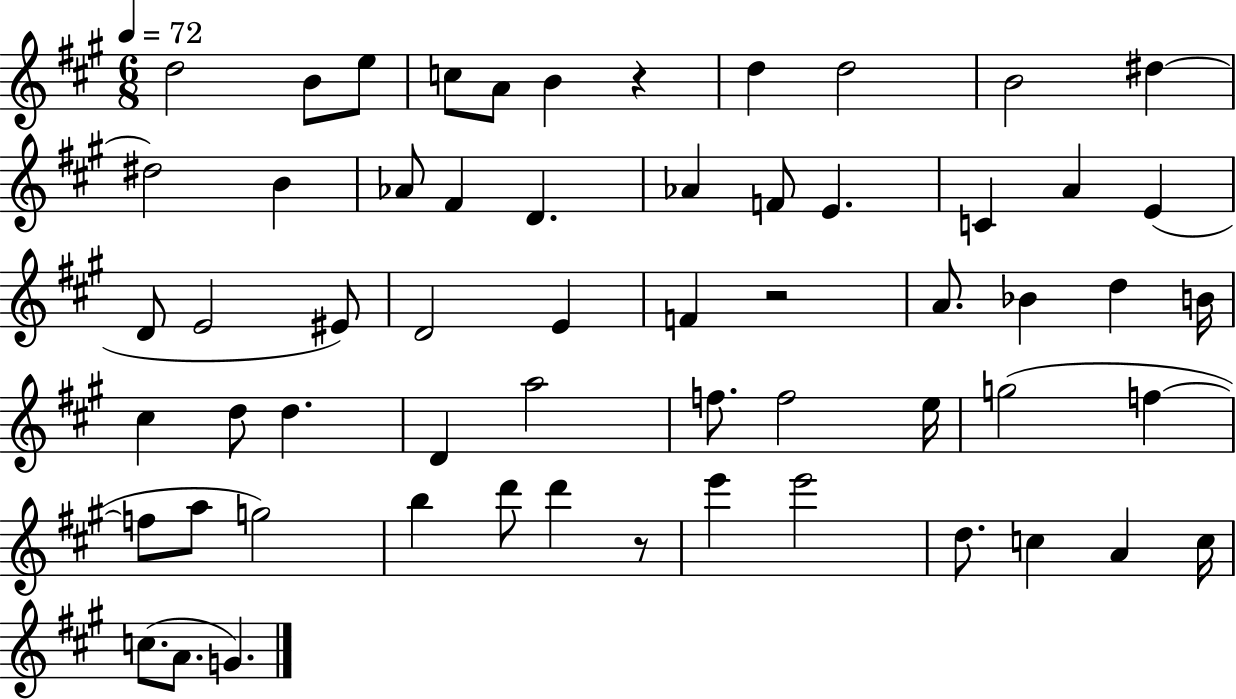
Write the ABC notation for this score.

X:1
T:
M:6/8
L:1/8
Q:1/4=72
K:A
d4 B e | =c A B2 z2 | d2 d4 | B4 ^d2- |
^d4 B2 | _A F2 D3 | _A2 =F E3 | =C2 A2 (E2 |
D E4 ^E) | D4 E2 | =F2 z4 | A3/2 _B2 d2 =B/2 |
c2 d d3 | D2 a4 | =f3/2 =f4 e/2 | (=g4 =f2- |
=f a =g4) | b2 d' d'2 z | e'2 e'4 | d3/2 =c2 A2 =c/2 |
(=c3/2 A3/2 =G3) |]